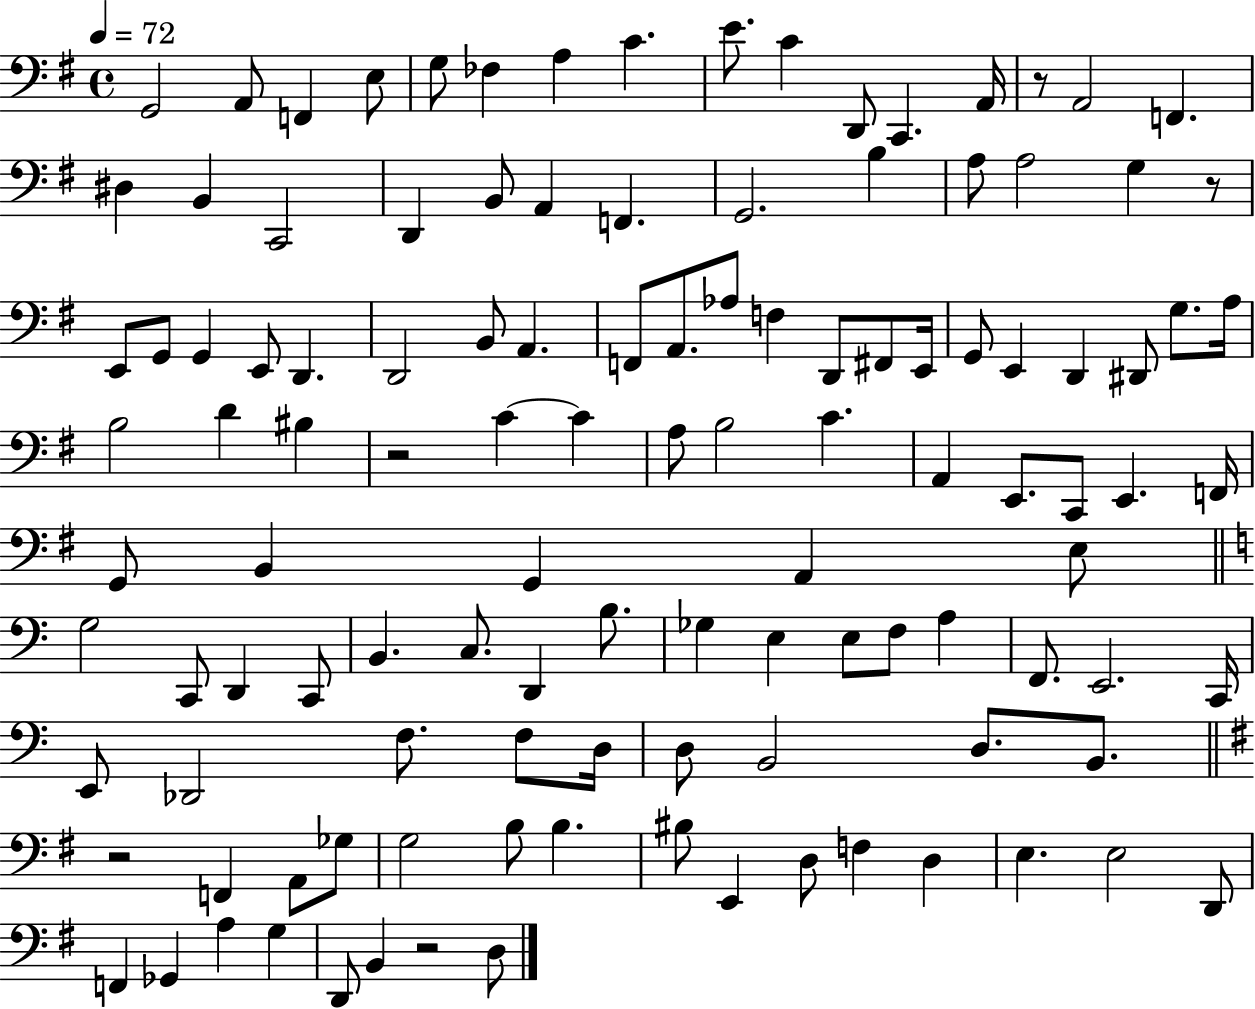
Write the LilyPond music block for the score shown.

{
  \clef bass
  \time 4/4
  \defaultTimeSignature
  \key g \major
  \tempo 4 = 72
  g,2 a,8 f,4 e8 | g8 fes4 a4 c'4. | e'8. c'4 d,8 c,4. a,16 | r8 a,2 f,4. | \break dis4 b,4 c,2 | d,4 b,8 a,4 f,4. | g,2. b4 | a8 a2 g4 r8 | \break e,8 g,8 g,4 e,8 d,4. | d,2 b,8 a,4. | f,8 a,8. aes8 f4 d,8 fis,8 e,16 | g,8 e,4 d,4 dis,8 g8. a16 | \break b2 d'4 bis4 | r2 c'4~ c'4 | a8 b2 c'4. | a,4 e,8. c,8 e,4. f,16 | \break g,8 b,4 g,4 a,4 e8 | \bar "||" \break \key c \major g2 c,8 d,4 c,8 | b,4. c8. d,4 b8. | ges4 e4 e8 f8 a4 | f,8. e,2. c,16 | \break e,8 des,2 f8. f8 d16 | d8 b,2 d8. b,8. | \bar "||" \break \key e \minor r2 f,4 a,8 ges8 | g2 b8 b4. | bis8 e,4 d8 f4 d4 | e4. e2 d,8 | \break f,4 ges,4 a4 g4 | d,8 b,4 r2 d8 | \bar "|."
}